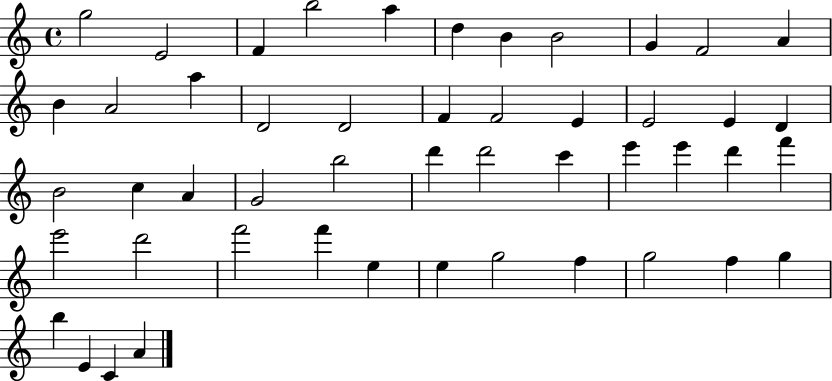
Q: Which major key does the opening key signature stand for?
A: C major